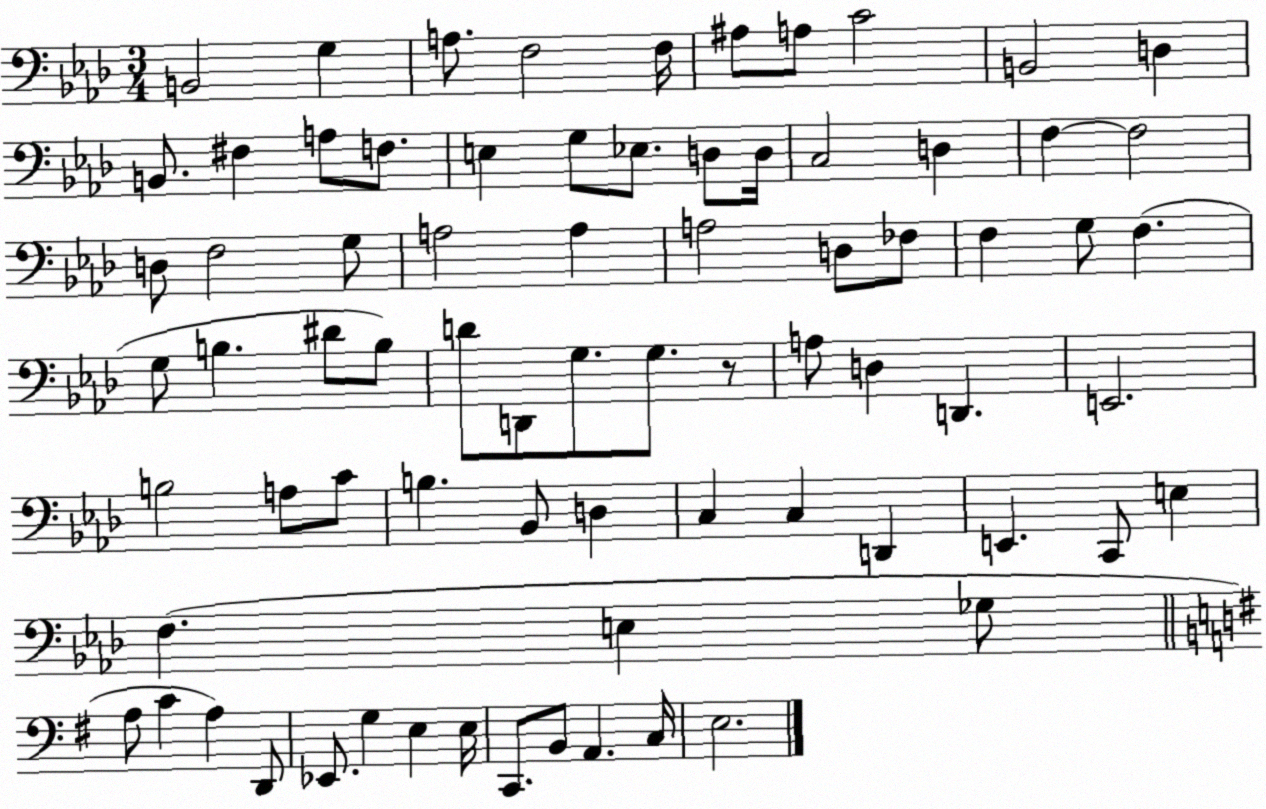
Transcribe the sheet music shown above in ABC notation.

X:1
T:
M:3/4
L:1/8
K:Ab clef=bass
=B,,4 G,2 | =A,3/2 F,4 F,/2 | ^A, =A, C4 | =B,,4 =D,2 |
=B,,3/2 ^F,2 =A, =F,3/2 | =E,2 G, _E,3/2 =D, =D,/2 | C,4 =D,2 | F,2- F,4 |
=D, F,4 G, | =A,4 =A,2 | =A,4 =D, _F, | F,2 G, (F,3 |
G, =B,3 ^D =B,) | =D =D,, G,3/2 G,3/2 z | =A, =D,2 =D,,3 | =E,,6 |
=B,4 =A, C | =B,3 _B,, =D,2 | C,2 C,2 =D,,2 | =E,,3 C,, =E,2 |
(F,3 =E,2 _G, ||
K:Em clef=bass
A, C2 A,2) D,, | _E,,3/2 G,2 =E,2 =E,/2 | C,,3/2 B,, A,,3 C,/2 | E,6 |]